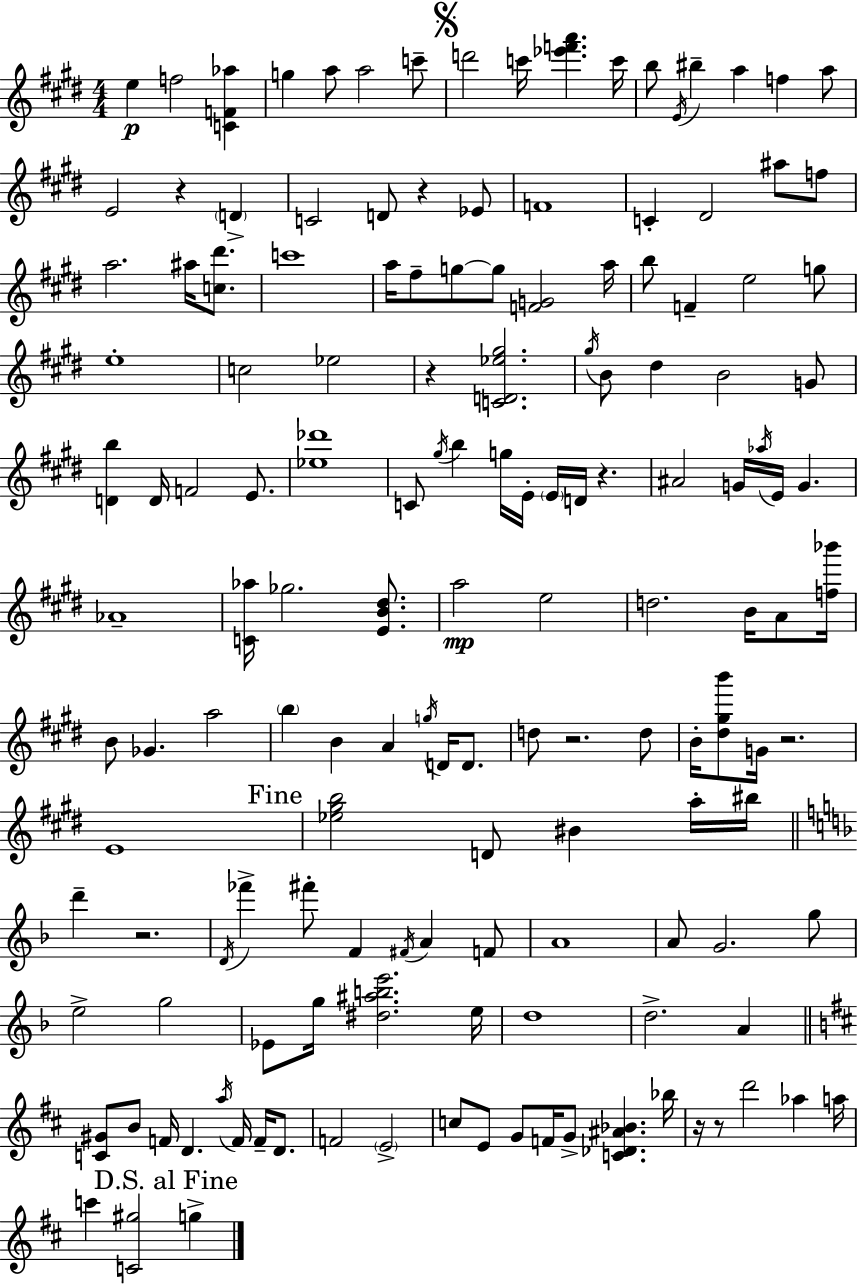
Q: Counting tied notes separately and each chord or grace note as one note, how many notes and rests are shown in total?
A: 150